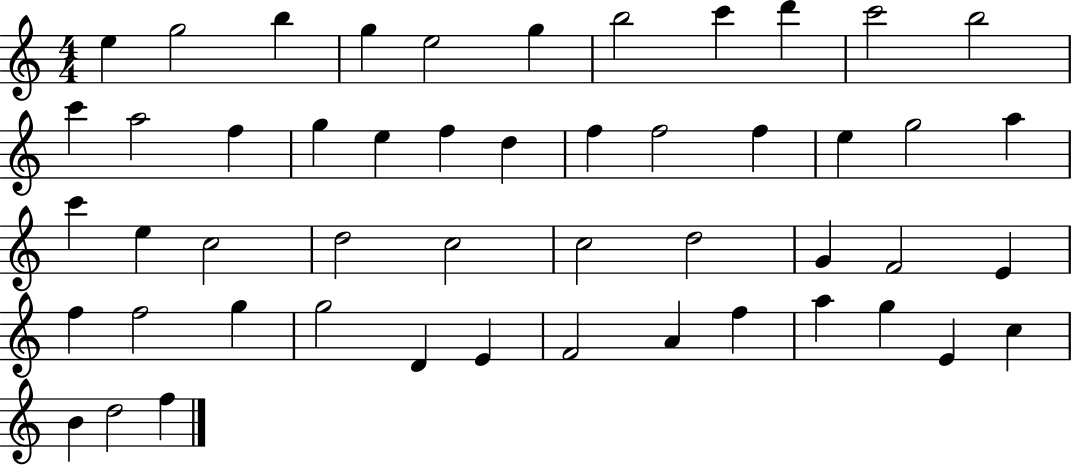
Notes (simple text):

E5/q G5/h B5/q G5/q E5/h G5/q B5/h C6/q D6/q C6/h B5/h C6/q A5/h F5/q G5/q E5/q F5/q D5/q F5/q F5/h F5/q E5/q G5/h A5/q C6/q E5/q C5/h D5/h C5/h C5/h D5/h G4/q F4/h E4/q F5/q F5/h G5/q G5/h D4/q E4/q F4/h A4/q F5/q A5/q G5/q E4/q C5/q B4/q D5/h F5/q